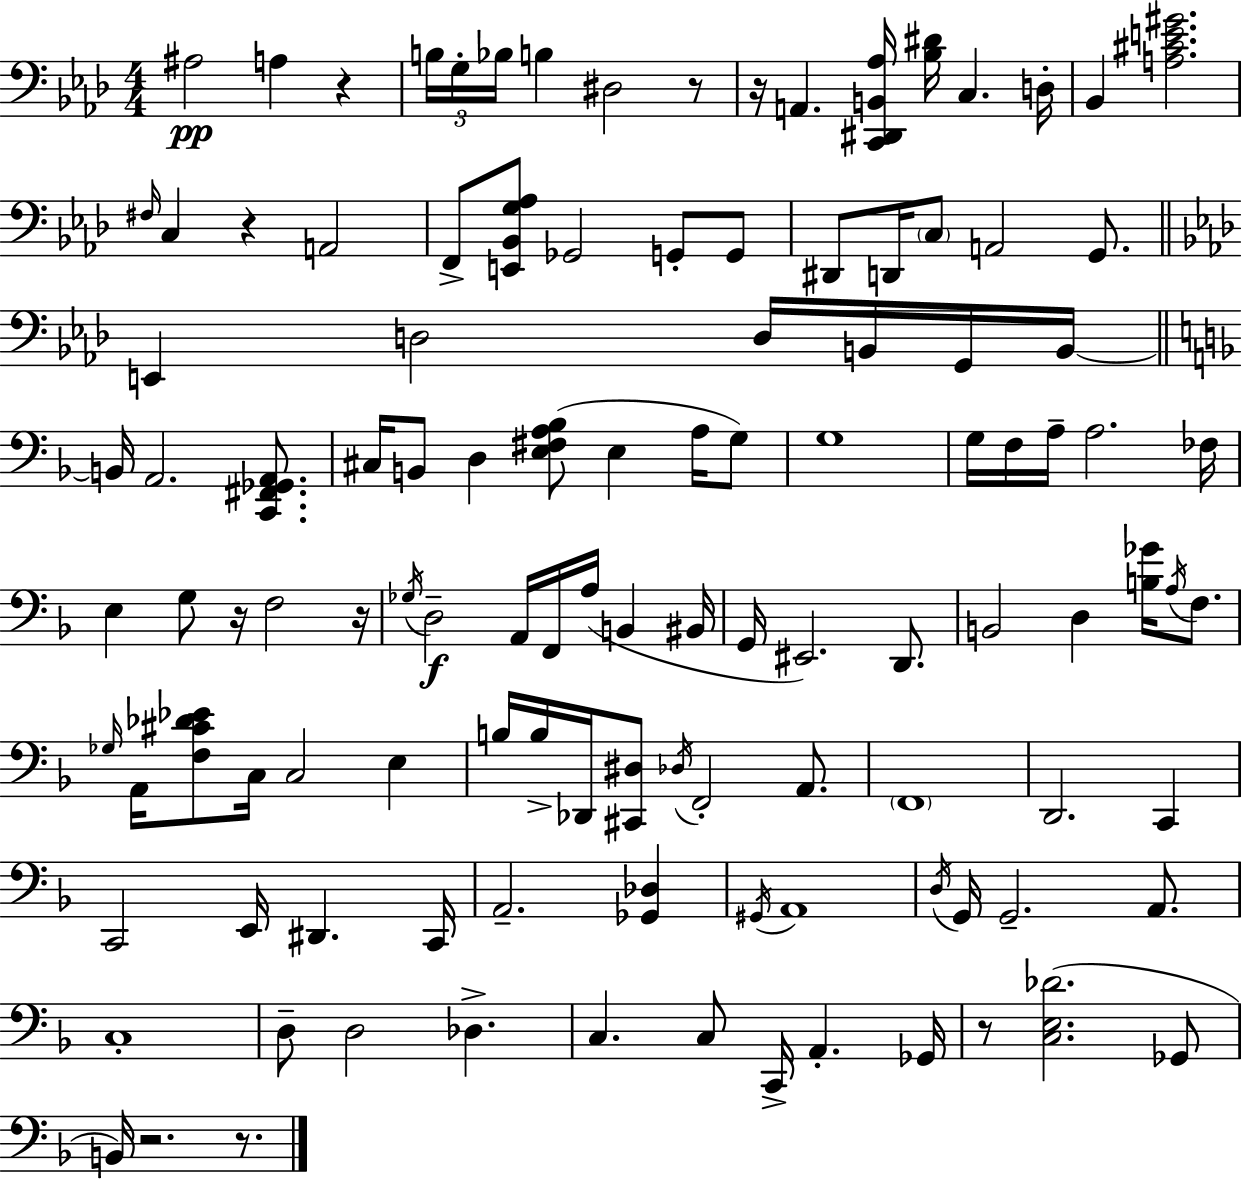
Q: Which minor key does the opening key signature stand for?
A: F minor